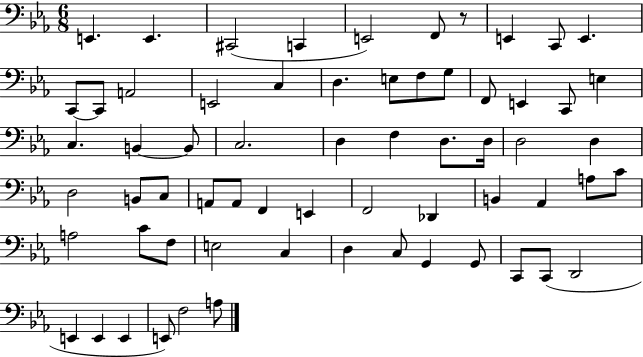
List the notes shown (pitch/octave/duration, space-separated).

E2/q. E2/q. C#2/h C2/q E2/h F2/e R/e E2/q C2/e E2/q. C2/e C2/e A2/h E2/h C3/q D3/q. E3/e F3/e G3/e F2/e E2/q C2/e E3/q C3/q. B2/q B2/e C3/h. D3/q F3/q D3/e. D3/s D3/h D3/q D3/h B2/e C3/e A2/e A2/e F2/q E2/q F2/h Db2/q B2/q Ab2/q A3/e C4/e A3/h C4/e F3/e E3/h C3/q D3/q C3/e G2/q G2/e C2/e C2/e D2/h E2/q E2/q E2/q E2/e F3/h A3/e